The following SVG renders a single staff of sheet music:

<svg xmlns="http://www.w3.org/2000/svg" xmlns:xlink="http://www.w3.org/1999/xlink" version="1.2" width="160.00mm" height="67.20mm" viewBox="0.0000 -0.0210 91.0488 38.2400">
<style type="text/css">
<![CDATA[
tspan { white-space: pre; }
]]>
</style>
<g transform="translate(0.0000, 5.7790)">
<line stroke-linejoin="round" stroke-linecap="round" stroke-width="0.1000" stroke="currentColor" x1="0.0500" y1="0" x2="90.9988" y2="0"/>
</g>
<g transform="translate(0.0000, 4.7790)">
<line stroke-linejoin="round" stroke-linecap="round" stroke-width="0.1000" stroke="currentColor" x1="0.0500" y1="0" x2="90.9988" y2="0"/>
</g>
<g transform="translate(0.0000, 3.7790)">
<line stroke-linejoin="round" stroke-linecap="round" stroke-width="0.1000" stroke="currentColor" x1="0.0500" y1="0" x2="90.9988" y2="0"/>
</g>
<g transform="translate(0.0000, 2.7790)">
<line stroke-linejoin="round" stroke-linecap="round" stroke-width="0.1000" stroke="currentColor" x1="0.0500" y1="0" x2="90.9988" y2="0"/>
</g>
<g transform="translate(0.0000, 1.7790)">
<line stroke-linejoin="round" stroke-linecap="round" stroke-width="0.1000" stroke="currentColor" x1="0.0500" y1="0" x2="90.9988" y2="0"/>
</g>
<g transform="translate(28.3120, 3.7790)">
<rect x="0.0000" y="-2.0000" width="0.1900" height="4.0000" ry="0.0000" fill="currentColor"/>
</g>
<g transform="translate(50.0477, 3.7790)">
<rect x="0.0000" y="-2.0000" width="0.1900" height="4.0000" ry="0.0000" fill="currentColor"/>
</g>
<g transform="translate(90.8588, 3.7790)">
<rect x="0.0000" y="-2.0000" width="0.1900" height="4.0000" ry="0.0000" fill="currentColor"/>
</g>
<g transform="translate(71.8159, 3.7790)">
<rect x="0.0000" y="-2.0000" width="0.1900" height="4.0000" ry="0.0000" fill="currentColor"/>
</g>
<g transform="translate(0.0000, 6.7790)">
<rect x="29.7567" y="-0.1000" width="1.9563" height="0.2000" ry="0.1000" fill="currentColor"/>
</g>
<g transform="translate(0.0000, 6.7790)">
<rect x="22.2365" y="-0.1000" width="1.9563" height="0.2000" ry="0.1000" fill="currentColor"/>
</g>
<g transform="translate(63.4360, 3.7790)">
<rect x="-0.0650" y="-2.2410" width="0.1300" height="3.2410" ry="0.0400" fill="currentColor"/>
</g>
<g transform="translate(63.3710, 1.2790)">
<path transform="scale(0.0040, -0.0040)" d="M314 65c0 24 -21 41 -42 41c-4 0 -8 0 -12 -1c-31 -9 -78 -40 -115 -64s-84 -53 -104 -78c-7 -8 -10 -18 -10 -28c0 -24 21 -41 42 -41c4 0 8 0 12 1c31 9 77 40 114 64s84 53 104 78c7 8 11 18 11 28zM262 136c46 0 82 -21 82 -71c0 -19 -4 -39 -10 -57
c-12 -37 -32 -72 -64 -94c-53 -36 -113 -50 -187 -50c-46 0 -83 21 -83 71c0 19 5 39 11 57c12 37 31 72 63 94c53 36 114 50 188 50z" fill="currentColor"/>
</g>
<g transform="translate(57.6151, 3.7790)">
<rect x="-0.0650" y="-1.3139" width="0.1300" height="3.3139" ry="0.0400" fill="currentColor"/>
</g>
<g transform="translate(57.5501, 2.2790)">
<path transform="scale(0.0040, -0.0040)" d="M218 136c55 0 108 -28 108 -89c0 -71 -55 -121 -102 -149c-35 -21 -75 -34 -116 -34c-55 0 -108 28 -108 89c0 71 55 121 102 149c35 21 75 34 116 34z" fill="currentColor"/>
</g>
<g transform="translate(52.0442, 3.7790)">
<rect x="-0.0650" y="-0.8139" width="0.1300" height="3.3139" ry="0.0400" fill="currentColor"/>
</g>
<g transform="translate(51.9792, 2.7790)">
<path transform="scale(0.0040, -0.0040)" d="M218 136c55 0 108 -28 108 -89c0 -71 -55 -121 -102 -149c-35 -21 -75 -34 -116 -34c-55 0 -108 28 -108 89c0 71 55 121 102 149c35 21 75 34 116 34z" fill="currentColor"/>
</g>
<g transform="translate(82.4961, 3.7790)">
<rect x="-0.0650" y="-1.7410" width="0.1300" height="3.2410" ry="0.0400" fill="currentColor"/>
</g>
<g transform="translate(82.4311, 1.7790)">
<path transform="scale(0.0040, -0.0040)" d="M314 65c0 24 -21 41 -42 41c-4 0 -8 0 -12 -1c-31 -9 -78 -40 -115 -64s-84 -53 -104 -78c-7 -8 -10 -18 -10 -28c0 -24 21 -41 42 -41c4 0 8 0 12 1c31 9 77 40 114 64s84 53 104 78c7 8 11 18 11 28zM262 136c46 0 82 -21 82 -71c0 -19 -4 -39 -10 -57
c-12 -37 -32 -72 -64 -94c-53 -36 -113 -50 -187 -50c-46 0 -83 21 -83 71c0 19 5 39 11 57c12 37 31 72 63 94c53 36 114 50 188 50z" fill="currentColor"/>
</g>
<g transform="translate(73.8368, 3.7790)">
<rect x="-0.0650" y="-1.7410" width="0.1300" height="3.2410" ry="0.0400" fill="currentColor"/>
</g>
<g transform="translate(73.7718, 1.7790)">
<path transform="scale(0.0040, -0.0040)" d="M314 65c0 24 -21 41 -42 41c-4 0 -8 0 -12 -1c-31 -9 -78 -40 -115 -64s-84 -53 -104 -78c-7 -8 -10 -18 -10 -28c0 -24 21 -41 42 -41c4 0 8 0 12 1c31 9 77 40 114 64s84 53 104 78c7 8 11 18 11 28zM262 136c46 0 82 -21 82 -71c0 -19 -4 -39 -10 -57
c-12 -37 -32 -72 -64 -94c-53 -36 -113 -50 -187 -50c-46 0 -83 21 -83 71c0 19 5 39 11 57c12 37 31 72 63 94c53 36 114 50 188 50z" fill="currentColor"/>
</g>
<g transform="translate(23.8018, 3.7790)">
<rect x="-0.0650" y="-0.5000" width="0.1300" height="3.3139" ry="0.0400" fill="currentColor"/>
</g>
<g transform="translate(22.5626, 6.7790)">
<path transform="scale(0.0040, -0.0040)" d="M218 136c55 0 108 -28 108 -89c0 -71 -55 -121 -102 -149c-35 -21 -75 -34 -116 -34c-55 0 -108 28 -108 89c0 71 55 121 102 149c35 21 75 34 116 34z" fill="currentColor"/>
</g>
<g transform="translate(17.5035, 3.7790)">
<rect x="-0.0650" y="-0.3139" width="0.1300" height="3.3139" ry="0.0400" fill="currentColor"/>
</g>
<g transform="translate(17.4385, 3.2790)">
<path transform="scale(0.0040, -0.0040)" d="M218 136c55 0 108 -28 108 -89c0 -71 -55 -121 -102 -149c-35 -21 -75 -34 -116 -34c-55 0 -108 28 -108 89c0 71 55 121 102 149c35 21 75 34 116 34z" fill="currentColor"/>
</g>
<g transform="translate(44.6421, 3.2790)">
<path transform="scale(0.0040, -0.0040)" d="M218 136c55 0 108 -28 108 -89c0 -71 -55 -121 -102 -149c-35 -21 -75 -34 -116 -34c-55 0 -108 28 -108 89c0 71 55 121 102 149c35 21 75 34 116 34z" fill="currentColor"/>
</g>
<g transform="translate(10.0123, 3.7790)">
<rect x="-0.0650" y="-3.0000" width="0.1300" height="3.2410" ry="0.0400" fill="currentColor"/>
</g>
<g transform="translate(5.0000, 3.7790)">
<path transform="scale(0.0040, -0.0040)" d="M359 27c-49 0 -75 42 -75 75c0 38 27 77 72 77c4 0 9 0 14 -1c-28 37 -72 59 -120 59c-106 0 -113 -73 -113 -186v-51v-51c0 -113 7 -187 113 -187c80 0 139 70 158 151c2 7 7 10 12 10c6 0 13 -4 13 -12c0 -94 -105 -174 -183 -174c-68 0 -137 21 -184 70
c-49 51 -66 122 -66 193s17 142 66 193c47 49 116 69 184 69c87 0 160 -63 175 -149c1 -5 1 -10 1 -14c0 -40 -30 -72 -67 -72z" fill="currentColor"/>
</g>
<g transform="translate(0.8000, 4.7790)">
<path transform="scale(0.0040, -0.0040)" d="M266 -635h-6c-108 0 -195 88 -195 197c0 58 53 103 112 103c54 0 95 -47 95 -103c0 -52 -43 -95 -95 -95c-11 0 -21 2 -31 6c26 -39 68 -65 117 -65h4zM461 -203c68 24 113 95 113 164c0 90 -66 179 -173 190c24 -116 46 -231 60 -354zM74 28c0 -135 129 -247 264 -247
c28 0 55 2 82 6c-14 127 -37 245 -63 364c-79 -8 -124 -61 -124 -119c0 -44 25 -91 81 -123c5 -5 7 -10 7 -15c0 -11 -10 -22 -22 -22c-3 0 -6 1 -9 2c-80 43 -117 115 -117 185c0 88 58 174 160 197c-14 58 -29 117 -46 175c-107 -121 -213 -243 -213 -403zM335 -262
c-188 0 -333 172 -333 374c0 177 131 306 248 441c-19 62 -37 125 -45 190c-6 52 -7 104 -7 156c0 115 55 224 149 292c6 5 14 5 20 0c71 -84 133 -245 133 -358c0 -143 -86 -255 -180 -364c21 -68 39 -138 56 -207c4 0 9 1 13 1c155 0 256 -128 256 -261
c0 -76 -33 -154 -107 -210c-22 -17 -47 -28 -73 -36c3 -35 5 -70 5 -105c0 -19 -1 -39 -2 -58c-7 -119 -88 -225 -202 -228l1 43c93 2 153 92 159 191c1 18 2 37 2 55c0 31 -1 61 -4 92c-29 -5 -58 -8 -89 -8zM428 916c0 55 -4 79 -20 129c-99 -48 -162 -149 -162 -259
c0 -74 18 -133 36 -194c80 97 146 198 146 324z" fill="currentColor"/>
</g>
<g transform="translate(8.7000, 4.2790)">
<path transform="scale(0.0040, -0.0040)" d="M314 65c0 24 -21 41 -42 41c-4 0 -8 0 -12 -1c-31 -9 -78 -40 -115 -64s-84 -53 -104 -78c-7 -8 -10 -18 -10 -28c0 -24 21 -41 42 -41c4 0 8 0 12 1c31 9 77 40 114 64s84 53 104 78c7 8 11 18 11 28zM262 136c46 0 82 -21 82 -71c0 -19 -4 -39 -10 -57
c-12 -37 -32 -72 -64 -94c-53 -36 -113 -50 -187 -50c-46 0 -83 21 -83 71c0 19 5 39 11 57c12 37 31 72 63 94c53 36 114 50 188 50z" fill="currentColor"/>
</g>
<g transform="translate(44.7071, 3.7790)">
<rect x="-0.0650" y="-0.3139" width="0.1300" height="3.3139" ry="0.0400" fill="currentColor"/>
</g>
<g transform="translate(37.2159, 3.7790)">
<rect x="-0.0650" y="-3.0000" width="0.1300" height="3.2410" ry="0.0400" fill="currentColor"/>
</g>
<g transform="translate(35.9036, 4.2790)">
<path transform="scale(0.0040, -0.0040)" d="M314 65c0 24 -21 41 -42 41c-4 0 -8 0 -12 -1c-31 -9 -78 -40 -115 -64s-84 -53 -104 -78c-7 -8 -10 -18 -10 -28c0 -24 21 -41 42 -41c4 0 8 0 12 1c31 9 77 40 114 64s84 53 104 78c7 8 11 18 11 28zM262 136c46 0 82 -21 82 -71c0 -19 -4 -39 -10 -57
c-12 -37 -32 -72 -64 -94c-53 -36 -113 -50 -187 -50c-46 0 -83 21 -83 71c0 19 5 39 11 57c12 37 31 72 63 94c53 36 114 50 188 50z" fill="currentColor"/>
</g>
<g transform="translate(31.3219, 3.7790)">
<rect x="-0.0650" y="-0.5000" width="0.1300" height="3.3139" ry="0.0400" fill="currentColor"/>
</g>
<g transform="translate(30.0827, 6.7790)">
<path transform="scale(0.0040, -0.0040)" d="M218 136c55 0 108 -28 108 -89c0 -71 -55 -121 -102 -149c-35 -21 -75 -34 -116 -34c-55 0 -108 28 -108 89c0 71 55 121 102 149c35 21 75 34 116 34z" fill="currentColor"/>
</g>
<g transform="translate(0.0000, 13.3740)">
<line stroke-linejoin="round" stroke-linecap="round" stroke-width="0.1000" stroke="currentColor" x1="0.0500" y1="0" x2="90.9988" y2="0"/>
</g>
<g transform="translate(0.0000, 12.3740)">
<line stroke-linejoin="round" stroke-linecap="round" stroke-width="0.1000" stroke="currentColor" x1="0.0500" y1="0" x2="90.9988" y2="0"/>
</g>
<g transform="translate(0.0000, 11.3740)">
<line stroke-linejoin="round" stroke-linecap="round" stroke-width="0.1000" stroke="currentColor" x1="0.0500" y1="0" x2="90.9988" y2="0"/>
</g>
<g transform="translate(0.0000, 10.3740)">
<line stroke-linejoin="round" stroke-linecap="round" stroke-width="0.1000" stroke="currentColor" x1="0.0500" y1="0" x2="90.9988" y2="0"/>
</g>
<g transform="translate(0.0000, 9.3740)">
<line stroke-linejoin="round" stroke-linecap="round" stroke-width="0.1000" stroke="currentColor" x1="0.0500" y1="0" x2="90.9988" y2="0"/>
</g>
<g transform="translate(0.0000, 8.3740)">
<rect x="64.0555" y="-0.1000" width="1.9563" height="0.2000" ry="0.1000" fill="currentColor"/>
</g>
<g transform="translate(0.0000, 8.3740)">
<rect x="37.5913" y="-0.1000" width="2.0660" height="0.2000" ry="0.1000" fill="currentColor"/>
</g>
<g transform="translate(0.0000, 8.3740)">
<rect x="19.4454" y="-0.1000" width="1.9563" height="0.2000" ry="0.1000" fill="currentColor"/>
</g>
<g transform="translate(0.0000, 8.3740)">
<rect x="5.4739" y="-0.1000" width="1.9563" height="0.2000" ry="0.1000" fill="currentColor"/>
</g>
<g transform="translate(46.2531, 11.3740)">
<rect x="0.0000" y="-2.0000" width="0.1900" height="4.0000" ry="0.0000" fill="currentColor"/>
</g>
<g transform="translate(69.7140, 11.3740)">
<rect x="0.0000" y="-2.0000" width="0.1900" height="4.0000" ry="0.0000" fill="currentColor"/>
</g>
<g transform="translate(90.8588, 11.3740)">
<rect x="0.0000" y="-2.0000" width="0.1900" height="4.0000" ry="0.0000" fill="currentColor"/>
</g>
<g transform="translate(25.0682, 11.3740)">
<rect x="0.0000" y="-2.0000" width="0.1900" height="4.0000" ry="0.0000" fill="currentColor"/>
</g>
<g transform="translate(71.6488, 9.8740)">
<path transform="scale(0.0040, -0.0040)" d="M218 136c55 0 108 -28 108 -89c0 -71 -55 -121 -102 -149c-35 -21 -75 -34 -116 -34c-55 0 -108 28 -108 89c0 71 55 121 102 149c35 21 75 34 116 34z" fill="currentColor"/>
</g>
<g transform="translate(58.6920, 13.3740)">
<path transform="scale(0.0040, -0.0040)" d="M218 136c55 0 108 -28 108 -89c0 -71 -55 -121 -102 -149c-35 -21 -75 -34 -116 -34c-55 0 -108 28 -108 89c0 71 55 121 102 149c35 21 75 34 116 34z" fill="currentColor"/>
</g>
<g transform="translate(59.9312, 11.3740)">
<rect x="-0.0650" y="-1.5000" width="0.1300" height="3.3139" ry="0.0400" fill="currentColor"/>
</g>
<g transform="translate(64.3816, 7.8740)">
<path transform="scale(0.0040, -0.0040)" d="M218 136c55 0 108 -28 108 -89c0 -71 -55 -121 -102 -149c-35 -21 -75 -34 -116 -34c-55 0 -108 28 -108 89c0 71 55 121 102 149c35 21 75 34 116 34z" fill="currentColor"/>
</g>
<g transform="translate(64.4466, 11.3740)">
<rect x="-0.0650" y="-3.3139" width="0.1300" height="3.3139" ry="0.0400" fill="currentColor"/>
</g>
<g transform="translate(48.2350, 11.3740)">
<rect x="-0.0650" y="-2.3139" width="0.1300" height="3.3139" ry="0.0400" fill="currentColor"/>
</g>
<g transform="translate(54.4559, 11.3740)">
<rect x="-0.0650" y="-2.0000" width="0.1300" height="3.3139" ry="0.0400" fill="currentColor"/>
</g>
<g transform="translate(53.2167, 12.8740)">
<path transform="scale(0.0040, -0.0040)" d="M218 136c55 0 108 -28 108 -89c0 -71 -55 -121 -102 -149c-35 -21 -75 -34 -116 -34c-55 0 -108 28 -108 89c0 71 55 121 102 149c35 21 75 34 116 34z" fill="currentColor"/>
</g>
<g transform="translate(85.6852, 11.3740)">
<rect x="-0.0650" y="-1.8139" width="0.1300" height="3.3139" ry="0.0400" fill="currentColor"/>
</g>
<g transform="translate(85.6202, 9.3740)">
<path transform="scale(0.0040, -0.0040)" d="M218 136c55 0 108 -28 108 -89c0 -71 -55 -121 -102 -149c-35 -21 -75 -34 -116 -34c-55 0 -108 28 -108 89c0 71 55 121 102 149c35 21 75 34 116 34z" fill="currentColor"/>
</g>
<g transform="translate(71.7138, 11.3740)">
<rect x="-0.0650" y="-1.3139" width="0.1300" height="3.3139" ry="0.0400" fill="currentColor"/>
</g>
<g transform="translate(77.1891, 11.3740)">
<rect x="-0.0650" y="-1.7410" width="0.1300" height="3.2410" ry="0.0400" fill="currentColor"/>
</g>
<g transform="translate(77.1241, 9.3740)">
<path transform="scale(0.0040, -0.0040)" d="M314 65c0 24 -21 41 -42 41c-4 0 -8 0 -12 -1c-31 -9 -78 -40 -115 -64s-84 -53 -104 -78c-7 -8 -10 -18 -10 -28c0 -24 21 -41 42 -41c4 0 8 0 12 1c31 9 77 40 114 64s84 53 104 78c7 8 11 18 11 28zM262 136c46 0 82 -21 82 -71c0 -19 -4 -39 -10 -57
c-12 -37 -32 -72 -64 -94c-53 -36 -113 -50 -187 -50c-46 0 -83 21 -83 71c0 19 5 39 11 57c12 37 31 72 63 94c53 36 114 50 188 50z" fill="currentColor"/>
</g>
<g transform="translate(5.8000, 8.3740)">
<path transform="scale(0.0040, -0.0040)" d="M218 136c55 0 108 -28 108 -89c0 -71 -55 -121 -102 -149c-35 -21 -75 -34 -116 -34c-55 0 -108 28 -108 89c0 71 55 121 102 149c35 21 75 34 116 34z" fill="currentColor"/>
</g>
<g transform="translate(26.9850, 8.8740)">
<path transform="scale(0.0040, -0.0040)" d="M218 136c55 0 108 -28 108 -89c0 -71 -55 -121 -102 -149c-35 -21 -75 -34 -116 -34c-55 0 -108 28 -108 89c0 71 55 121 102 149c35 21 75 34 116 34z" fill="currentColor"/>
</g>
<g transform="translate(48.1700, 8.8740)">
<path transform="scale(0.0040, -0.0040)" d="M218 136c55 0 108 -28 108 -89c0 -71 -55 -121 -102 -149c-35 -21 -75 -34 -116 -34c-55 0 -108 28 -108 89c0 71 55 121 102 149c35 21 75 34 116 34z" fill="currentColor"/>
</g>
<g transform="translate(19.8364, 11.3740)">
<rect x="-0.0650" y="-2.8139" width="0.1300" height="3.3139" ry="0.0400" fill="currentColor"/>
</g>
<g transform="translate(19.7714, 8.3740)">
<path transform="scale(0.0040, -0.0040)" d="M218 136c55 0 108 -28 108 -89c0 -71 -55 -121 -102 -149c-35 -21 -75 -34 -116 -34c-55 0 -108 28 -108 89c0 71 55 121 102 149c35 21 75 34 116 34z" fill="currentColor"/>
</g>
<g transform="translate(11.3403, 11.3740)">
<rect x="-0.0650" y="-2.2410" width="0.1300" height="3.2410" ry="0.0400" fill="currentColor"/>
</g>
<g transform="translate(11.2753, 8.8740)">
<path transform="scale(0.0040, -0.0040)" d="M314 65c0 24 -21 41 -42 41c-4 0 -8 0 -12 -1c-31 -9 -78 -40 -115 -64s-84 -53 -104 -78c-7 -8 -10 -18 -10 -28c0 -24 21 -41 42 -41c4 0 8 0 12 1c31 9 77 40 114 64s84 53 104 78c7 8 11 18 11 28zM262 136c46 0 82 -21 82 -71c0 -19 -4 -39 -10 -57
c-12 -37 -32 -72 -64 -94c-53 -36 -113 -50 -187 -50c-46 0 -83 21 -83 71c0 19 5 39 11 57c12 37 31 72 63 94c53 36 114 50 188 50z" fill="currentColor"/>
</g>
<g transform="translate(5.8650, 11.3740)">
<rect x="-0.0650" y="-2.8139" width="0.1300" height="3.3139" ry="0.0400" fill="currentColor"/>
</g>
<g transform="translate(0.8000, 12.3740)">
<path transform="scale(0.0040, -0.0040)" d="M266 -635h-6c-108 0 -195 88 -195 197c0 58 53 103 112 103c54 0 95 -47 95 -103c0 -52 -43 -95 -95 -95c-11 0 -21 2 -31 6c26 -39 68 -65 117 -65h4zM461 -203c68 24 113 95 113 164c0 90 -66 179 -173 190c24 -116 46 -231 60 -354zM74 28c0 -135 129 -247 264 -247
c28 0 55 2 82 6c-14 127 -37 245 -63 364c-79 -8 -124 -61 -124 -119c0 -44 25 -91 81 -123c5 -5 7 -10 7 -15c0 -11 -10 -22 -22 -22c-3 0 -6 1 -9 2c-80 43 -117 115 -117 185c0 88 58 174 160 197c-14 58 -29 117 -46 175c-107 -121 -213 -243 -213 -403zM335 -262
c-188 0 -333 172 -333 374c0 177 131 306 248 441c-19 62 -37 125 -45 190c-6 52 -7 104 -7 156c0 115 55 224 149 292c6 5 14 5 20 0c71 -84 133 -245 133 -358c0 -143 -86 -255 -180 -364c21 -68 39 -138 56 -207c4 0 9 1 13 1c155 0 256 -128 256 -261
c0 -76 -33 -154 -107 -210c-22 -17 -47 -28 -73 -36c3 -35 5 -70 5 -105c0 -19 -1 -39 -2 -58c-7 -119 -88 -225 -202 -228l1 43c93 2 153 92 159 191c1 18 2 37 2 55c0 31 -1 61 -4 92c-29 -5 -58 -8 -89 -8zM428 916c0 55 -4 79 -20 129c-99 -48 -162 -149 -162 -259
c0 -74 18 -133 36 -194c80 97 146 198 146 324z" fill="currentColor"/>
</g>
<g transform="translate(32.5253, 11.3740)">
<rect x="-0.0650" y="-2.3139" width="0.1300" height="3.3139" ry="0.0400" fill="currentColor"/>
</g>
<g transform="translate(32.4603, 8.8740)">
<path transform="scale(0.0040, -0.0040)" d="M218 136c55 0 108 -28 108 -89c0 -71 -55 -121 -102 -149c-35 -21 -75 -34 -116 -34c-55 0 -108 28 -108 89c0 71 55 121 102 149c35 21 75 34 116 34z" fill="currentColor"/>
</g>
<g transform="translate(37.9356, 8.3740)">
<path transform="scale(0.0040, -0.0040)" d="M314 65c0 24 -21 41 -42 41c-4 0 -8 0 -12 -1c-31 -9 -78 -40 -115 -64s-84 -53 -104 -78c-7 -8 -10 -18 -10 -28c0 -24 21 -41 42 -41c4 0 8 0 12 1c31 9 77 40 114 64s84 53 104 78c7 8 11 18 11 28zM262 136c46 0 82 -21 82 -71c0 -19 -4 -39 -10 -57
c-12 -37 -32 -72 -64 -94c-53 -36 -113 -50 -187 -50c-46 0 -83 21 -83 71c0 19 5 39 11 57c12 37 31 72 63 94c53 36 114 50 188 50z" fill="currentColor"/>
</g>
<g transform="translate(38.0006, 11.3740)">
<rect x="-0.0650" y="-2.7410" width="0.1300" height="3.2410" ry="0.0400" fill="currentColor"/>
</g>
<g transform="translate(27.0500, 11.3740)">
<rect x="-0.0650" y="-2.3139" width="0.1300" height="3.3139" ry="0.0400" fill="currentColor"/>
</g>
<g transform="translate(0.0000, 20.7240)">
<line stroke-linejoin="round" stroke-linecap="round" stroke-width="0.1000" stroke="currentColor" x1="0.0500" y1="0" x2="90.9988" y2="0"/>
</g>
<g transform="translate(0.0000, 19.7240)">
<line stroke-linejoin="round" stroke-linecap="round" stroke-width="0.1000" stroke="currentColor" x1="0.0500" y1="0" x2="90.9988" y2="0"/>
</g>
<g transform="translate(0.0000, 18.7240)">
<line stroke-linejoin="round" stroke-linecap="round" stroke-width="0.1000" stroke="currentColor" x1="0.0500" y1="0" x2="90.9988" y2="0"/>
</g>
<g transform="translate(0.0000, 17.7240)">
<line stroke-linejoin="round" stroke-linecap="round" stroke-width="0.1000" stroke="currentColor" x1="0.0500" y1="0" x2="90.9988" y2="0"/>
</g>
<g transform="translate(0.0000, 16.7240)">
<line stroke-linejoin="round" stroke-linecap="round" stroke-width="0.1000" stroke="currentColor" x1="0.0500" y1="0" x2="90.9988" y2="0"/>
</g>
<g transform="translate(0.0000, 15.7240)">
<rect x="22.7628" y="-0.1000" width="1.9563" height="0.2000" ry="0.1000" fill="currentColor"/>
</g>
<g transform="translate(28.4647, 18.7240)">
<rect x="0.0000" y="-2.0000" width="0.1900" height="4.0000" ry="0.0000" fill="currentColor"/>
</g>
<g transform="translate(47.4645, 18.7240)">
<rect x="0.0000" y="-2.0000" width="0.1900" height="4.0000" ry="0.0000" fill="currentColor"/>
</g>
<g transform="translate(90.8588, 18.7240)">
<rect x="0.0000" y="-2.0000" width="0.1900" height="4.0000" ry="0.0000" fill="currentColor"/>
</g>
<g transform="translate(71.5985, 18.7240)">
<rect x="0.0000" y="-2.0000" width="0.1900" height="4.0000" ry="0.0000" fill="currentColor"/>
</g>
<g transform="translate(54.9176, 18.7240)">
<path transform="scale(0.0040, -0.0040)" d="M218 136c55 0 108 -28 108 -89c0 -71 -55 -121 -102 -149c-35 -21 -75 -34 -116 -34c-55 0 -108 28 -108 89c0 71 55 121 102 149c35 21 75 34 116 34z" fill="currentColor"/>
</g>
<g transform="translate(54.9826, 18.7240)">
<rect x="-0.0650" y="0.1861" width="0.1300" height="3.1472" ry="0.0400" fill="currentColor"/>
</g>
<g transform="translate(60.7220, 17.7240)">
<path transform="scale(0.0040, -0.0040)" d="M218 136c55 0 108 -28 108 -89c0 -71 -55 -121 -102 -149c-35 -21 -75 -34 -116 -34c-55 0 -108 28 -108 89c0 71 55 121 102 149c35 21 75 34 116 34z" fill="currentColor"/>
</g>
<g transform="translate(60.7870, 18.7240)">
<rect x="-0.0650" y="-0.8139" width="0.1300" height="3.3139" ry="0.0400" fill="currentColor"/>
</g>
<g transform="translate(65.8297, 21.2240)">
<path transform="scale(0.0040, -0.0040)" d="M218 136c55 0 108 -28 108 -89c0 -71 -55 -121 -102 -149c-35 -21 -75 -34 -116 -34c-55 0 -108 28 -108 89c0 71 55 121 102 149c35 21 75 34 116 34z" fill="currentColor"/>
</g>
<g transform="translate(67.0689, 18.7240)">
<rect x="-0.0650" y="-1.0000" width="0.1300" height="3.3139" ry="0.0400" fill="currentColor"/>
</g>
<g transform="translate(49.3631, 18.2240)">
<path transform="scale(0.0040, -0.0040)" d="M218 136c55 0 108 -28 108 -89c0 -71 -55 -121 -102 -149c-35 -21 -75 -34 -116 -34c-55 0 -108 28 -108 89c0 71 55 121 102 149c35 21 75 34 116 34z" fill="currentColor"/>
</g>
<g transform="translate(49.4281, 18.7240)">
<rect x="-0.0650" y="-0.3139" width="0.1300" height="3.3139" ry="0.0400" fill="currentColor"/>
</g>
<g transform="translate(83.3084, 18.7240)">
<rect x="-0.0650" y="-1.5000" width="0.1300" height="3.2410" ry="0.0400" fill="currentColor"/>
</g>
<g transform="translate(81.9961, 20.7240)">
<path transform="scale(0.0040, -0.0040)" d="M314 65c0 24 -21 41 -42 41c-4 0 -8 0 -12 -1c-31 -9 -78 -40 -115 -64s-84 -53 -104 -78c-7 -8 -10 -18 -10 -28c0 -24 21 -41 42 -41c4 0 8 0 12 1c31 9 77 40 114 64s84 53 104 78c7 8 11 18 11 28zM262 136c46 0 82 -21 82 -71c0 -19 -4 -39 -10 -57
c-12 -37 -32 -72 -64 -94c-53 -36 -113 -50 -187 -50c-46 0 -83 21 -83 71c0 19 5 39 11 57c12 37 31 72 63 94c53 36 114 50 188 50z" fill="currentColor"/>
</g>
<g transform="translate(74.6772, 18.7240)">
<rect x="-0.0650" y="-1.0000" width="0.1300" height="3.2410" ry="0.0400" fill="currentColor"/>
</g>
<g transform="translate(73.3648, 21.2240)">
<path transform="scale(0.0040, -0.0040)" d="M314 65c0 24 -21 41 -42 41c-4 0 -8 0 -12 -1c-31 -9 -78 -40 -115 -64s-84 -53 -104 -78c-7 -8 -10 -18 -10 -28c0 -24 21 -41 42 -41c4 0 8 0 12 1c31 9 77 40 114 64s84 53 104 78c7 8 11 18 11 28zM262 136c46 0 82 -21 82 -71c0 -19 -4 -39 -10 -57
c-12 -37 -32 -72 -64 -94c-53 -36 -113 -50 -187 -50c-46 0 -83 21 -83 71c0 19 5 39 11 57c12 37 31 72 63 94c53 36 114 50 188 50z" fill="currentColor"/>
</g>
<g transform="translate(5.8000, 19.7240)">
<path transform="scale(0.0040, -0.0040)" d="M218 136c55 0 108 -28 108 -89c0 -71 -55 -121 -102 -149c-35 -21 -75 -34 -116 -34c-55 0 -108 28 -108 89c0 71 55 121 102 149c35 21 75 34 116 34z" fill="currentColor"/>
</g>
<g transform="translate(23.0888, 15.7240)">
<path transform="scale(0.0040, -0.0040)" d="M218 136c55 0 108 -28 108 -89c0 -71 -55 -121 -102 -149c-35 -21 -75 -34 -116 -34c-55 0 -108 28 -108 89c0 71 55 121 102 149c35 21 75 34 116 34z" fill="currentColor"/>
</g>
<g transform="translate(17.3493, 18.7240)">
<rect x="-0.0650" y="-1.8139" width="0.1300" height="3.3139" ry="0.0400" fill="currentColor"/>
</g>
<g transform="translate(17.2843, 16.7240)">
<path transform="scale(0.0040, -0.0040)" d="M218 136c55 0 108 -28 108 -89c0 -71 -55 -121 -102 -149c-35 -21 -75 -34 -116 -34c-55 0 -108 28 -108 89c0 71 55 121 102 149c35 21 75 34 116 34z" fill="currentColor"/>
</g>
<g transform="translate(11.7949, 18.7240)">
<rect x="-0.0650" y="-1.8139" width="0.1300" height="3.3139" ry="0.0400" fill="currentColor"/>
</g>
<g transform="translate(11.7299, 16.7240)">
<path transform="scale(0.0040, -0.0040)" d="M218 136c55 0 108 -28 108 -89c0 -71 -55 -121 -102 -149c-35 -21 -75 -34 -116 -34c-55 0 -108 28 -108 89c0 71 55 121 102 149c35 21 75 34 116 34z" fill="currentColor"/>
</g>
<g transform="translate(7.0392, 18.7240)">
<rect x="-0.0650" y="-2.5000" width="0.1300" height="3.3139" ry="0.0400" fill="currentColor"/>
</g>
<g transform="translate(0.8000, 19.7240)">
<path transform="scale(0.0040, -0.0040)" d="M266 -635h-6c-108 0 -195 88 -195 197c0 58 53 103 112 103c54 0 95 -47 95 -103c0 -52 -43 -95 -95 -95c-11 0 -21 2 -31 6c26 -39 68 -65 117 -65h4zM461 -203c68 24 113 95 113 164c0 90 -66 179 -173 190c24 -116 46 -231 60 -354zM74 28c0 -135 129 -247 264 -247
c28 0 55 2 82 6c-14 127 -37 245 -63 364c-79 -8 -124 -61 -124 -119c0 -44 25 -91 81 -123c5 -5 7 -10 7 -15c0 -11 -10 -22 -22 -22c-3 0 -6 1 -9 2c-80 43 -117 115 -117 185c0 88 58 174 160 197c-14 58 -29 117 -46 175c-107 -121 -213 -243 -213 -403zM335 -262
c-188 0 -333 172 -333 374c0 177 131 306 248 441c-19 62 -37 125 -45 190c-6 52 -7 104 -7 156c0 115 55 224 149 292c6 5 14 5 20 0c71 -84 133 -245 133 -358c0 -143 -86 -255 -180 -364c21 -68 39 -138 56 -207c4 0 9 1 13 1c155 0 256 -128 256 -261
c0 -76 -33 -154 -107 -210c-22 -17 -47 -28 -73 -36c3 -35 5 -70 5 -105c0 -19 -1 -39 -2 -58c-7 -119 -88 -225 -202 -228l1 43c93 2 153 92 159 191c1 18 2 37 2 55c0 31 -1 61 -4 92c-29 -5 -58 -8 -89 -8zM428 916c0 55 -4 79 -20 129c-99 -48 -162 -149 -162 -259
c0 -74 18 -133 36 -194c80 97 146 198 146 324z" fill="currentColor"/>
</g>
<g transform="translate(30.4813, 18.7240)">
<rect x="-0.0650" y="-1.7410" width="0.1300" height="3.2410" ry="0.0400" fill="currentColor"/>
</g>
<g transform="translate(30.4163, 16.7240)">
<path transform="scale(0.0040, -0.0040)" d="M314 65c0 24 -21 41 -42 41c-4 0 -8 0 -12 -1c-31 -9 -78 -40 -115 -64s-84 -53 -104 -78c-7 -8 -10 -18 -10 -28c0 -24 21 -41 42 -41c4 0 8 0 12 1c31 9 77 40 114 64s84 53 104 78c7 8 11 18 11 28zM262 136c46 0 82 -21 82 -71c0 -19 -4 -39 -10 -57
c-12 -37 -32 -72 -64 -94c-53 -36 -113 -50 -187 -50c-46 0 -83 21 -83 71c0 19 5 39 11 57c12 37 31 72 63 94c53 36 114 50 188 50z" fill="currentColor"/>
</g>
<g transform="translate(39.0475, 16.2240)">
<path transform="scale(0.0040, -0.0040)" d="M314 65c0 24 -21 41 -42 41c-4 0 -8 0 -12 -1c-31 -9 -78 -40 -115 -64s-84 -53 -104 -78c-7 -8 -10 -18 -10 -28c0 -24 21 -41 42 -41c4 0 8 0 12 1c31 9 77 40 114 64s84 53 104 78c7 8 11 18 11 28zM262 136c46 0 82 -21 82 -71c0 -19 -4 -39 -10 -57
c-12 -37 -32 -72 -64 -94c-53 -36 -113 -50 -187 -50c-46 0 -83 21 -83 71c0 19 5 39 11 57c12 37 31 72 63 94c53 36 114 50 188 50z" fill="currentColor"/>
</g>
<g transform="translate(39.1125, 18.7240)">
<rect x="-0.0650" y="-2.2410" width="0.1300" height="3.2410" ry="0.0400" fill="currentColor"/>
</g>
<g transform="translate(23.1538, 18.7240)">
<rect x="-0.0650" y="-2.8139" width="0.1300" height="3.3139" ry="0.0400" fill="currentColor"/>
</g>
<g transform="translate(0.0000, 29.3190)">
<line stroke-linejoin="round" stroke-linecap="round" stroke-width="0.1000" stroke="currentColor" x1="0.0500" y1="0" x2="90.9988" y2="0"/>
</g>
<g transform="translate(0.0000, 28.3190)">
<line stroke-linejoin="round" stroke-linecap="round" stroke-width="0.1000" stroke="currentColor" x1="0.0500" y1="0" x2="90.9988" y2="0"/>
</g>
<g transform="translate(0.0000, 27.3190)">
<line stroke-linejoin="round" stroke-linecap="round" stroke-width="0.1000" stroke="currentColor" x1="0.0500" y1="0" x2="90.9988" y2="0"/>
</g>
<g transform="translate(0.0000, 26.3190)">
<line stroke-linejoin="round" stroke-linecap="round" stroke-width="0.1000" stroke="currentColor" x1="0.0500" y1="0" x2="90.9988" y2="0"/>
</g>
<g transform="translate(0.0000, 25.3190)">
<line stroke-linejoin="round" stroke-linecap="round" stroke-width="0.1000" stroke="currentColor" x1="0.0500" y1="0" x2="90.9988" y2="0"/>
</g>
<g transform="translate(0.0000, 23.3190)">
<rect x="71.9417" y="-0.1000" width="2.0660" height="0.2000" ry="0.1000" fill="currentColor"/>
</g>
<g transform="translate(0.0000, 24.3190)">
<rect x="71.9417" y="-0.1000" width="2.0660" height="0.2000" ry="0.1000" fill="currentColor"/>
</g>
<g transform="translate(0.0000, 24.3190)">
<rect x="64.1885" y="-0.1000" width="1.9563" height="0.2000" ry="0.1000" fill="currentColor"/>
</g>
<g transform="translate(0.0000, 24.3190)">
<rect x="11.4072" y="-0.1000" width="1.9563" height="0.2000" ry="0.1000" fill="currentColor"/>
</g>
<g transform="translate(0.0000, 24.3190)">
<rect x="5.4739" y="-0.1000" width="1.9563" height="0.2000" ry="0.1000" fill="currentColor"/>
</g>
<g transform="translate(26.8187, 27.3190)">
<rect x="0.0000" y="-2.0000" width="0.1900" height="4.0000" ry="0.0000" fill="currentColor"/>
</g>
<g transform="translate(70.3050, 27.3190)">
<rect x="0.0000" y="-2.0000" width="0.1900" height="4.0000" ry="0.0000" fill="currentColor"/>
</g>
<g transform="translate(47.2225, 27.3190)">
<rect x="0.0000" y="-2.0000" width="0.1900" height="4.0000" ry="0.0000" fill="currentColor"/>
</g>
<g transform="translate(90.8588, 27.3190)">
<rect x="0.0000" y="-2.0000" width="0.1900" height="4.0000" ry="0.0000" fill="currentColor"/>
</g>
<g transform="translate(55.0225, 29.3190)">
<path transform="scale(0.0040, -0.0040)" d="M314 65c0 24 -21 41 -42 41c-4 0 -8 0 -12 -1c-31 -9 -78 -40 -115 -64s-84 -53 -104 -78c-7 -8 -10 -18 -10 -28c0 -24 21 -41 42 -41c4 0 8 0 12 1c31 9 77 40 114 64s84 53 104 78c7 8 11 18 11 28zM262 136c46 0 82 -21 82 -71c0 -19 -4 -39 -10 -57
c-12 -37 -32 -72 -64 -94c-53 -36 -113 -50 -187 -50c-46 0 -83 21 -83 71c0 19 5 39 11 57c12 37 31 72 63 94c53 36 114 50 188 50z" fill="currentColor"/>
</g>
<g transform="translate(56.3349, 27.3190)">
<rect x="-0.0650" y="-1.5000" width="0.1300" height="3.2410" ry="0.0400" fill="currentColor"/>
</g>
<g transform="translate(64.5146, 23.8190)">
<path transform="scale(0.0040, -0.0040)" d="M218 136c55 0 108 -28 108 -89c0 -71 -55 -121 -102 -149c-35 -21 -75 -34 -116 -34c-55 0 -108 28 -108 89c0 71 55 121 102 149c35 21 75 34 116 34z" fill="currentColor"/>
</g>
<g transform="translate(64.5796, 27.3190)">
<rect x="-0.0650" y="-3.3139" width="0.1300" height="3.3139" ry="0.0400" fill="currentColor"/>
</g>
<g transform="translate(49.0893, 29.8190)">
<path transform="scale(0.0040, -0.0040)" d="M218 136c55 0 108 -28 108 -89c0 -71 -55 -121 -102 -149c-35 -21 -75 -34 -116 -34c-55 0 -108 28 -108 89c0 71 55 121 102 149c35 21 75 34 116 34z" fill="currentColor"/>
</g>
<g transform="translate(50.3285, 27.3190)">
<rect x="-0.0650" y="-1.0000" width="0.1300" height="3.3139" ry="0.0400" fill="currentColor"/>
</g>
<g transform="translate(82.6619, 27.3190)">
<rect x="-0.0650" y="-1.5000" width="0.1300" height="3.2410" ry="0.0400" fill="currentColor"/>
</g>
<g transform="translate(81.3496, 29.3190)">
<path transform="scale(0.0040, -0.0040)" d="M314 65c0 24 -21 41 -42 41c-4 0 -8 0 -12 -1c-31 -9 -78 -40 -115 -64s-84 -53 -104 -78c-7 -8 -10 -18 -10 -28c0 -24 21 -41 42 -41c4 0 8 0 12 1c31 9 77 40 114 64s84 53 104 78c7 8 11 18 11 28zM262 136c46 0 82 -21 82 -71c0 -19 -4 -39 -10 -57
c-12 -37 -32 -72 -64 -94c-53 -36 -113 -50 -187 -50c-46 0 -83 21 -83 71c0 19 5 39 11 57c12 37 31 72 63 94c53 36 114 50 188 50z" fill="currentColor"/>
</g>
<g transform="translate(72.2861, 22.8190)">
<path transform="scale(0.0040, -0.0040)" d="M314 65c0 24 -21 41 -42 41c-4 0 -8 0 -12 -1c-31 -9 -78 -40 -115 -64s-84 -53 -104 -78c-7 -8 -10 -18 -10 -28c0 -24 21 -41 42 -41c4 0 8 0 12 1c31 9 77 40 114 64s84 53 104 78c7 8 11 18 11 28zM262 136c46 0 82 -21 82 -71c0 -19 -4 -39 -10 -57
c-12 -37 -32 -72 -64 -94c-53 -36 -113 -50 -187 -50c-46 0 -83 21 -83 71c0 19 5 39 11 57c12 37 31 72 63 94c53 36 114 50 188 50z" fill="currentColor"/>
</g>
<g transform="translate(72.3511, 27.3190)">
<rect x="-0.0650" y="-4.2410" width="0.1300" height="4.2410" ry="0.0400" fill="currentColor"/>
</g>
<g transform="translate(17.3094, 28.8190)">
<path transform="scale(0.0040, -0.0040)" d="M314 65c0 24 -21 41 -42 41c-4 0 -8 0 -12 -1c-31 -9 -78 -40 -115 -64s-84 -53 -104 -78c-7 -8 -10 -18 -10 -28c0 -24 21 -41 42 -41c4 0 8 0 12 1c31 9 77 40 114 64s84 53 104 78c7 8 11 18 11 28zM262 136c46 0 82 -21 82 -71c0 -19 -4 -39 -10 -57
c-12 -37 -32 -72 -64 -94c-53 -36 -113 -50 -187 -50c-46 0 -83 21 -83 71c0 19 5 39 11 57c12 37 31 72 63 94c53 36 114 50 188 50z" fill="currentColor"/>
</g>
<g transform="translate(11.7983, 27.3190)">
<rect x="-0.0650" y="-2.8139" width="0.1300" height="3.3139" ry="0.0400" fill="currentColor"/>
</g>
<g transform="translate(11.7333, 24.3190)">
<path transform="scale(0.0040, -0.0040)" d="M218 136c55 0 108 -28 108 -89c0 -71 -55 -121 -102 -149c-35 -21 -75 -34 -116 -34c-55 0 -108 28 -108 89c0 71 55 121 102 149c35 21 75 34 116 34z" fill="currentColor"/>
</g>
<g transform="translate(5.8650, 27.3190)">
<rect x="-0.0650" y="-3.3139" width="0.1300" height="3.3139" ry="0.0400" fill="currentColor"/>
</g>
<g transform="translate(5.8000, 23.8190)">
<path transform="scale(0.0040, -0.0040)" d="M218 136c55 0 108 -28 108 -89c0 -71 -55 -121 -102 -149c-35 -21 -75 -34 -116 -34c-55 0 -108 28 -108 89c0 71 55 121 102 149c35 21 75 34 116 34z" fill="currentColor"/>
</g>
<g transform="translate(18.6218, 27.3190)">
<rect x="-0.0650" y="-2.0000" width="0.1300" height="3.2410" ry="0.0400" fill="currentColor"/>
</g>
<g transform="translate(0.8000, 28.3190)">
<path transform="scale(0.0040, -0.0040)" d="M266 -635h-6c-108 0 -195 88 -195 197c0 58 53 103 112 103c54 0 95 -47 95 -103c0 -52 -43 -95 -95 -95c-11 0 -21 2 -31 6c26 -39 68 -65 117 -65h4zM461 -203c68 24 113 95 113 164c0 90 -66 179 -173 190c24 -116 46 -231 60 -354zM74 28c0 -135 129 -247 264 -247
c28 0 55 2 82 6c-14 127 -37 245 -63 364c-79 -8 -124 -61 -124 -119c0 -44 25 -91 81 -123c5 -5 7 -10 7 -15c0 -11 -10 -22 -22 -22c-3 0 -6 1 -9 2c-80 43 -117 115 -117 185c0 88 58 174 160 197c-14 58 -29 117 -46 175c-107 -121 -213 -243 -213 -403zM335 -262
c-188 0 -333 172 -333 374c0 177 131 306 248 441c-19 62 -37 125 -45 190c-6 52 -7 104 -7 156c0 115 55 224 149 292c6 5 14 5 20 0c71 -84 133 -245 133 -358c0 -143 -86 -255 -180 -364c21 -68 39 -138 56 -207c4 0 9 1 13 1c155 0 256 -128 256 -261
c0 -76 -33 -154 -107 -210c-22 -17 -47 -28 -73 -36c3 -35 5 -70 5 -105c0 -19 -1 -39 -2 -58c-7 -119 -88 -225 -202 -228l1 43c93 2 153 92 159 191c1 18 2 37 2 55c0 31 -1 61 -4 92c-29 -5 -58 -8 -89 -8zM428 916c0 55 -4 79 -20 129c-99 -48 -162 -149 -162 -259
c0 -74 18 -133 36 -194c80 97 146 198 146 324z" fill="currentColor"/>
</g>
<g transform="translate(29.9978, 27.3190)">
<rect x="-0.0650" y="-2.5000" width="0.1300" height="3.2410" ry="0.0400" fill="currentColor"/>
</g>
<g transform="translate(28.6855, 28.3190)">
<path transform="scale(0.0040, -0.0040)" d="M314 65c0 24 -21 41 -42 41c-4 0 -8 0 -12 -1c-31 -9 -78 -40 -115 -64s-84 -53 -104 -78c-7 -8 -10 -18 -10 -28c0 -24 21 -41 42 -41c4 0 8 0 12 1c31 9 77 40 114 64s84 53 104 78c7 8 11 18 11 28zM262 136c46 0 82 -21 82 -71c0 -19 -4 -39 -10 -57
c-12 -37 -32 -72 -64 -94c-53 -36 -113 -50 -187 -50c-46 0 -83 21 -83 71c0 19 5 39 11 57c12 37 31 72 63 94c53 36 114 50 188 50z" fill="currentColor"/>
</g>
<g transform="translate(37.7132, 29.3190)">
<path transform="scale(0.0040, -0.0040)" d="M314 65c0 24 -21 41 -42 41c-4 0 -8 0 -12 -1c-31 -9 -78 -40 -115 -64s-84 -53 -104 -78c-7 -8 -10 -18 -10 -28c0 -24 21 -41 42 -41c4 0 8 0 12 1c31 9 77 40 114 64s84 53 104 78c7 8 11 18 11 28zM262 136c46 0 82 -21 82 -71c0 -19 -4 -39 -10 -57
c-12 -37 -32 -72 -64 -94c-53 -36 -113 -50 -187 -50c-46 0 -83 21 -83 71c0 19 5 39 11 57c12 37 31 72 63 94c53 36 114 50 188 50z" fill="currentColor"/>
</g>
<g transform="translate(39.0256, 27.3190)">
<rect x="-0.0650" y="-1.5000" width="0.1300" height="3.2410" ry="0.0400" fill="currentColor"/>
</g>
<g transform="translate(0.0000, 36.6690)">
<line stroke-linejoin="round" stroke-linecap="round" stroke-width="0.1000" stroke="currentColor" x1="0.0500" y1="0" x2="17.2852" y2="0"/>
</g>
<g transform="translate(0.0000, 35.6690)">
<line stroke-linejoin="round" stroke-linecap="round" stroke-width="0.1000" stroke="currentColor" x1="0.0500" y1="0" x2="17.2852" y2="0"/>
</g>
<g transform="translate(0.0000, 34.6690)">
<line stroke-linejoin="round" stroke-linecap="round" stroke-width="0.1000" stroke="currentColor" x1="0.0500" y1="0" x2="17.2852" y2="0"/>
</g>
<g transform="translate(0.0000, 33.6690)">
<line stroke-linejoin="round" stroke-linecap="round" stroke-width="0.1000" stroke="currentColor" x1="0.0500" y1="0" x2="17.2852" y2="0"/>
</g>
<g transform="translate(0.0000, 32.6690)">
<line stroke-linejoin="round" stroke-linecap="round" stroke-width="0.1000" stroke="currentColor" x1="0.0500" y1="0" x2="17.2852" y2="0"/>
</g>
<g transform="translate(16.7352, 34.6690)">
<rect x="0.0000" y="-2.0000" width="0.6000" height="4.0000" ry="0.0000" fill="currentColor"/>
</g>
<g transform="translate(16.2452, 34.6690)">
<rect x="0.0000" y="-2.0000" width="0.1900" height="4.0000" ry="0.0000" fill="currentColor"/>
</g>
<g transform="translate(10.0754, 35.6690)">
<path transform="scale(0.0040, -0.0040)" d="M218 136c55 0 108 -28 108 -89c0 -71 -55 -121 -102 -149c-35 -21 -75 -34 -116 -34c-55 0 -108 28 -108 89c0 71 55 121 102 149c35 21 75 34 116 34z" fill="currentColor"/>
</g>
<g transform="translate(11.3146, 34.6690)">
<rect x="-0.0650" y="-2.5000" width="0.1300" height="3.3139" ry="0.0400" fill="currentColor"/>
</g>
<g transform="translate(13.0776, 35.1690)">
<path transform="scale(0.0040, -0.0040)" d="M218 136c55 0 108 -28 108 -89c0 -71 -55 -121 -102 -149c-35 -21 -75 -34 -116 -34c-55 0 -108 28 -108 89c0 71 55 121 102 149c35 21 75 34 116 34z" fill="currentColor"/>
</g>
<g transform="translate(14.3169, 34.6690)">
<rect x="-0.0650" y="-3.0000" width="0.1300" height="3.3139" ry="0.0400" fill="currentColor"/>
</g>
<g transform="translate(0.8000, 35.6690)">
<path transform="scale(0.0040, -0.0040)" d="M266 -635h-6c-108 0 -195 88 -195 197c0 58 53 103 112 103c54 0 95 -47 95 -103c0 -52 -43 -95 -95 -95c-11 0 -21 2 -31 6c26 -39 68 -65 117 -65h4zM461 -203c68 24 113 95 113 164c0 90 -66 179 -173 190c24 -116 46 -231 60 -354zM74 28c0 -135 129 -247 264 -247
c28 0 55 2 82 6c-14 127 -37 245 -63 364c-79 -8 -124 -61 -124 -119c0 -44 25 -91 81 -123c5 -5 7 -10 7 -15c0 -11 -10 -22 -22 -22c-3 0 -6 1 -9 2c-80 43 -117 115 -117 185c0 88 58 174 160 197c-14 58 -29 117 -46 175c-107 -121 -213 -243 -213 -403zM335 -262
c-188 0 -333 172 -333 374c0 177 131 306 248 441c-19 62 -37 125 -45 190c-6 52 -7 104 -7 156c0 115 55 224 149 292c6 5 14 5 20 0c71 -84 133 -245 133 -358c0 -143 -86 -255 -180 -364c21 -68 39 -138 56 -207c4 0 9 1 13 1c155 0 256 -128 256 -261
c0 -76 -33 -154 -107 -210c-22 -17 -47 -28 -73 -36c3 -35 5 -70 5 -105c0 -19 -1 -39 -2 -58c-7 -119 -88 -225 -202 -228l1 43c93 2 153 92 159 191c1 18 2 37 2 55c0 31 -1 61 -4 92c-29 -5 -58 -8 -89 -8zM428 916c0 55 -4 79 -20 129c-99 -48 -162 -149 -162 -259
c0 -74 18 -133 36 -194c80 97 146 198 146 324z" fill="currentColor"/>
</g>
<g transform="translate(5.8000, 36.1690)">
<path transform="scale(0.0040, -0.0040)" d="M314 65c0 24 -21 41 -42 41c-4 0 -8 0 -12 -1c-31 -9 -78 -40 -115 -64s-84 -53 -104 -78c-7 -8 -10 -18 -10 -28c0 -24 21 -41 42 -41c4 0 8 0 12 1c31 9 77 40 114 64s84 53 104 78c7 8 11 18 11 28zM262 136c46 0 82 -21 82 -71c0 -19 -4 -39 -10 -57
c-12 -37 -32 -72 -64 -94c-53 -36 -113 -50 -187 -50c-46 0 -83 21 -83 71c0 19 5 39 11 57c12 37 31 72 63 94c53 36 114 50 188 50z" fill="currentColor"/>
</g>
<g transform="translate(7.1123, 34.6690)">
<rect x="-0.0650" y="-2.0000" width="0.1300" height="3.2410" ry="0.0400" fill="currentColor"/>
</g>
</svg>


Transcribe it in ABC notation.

X:1
T:
M:C
L:1/8
K:C
A4 c2 C2 | C2 A4 c2 | d2 e2 g4 | f4 f4 |
a2 g4 a2 | g2 g2 a4 | g2 F2 E2 b2 | e2 f4 f2 |
G2 f2 f2 a2 | f4 g4 | c2 B2 d2 D2 | D4 E4 |
b2 a2 F4 | G4 E4 | D2 E4 b2 | d'4 E4 |
F4 G2 A2 |]